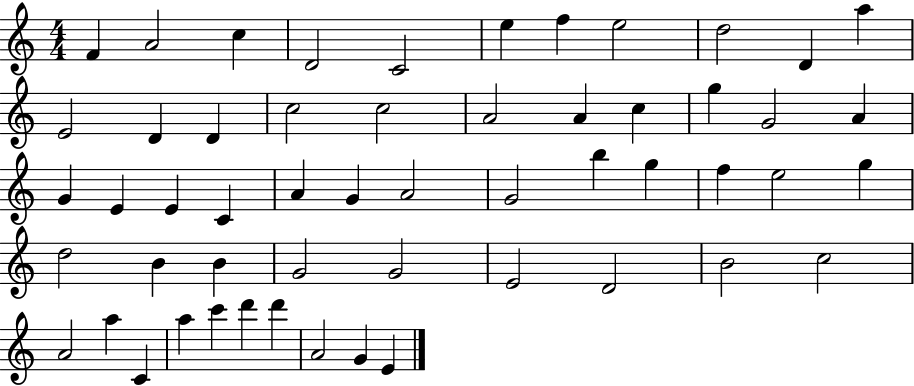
{
  \clef treble
  \numericTimeSignature
  \time 4/4
  \key c \major
  f'4 a'2 c''4 | d'2 c'2 | e''4 f''4 e''2 | d''2 d'4 a''4 | \break e'2 d'4 d'4 | c''2 c''2 | a'2 a'4 c''4 | g''4 g'2 a'4 | \break g'4 e'4 e'4 c'4 | a'4 g'4 a'2 | g'2 b''4 g''4 | f''4 e''2 g''4 | \break d''2 b'4 b'4 | g'2 g'2 | e'2 d'2 | b'2 c''2 | \break a'2 a''4 c'4 | a''4 c'''4 d'''4 d'''4 | a'2 g'4 e'4 | \bar "|."
}